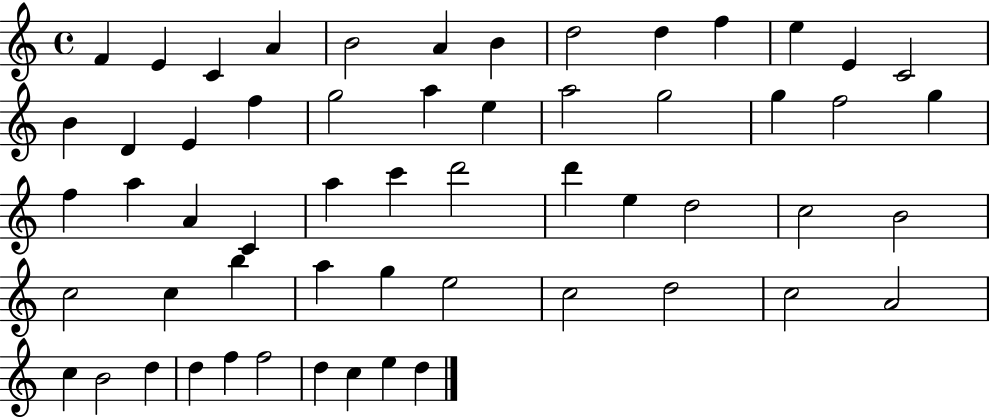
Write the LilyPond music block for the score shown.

{
  \clef treble
  \time 4/4
  \defaultTimeSignature
  \key c \major
  f'4 e'4 c'4 a'4 | b'2 a'4 b'4 | d''2 d''4 f''4 | e''4 e'4 c'2 | \break b'4 d'4 e'4 f''4 | g''2 a''4 e''4 | a''2 g''2 | g''4 f''2 g''4 | \break f''4 a''4 a'4 c'4 | a''4 c'''4 d'''2 | d'''4 e''4 d''2 | c''2 b'2 | \break c''2 c''4 b''4 | a''4 g''4 e''2 | c''2 d''2 | c''2 a'2 | \break c''4 b'2 d''4 | d''4 f''4 f''2 | d''4 c''4 e''4 d''4 | \bar "|."
}